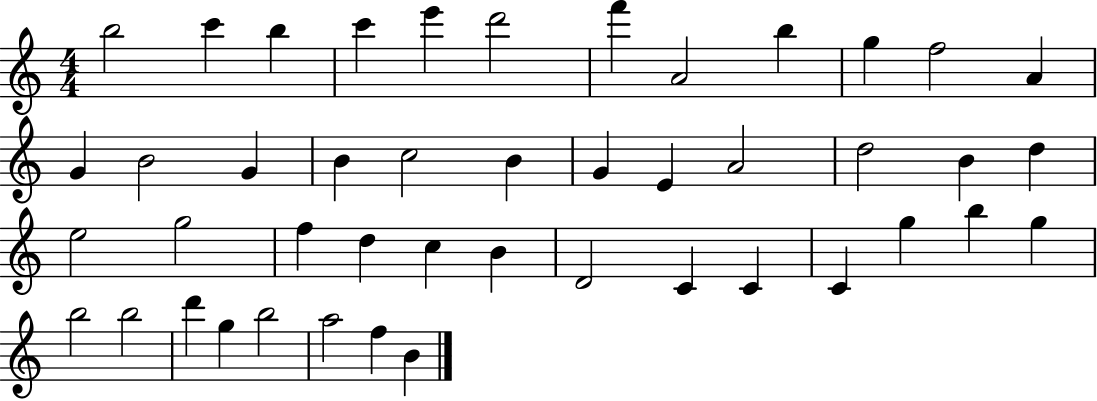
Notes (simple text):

B5/h C6/q B5/q C6/q E6/q D6/h F6/q A4/h B5/q G5/q F5/h A4/q G4/q B4/h G4/q B4/q C5/h B4/q G4/q E4/q A4/h D5/h B4/q D5/q E5/h G5/h F5/q D5/q C5/q B4/q D4/h C4/q C4/q C4/q G5/q B5/q G5/q B5/h B5/h D6/q G5/q B5/h A5/h F5/q B4/q